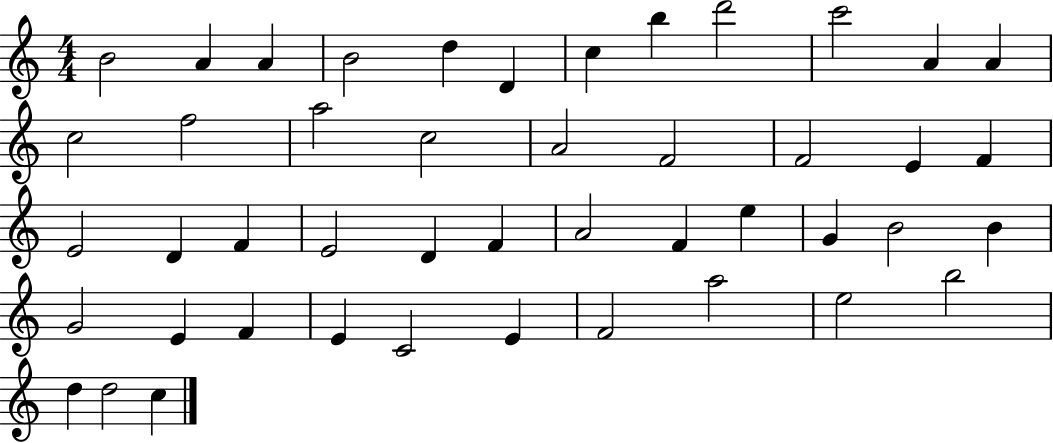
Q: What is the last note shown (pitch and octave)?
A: C5